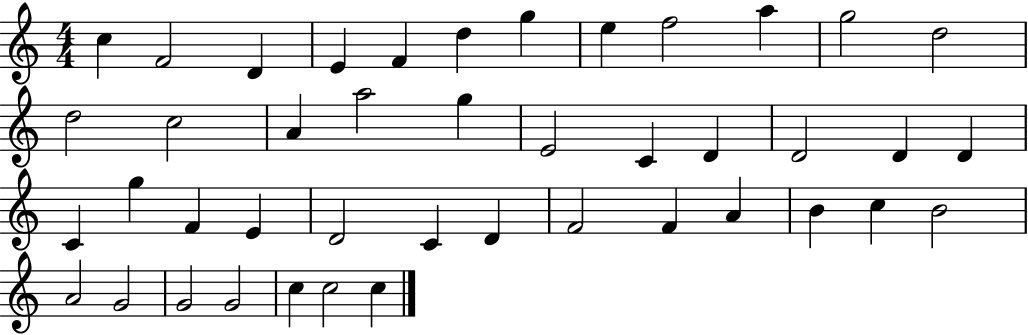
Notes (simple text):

C5/q F4/h D4/q E4/q F4/q D5/q G5/q E5/q F5/h A5/q G5/h D5/h D5/h C5/h A4/q A5/h G5/q E4/h C4/q D4/q D4/h D4/q D4/q C4/q G5/q F4/q E4/q D4/h C4/q D4/q F4/h F4/q A4/q B4/q C5/q B4/h A4/h G4/h G4/h G4/h C5/q C5/h C5/q